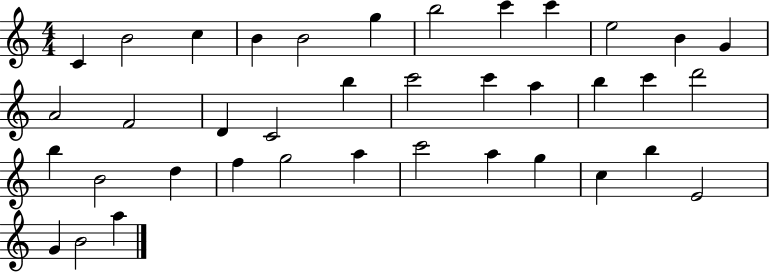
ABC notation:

X:1
T:
M:4/4
L:1/8
K:C
C2 B4 c2 | B2 B4 g2 | b4 c'2 c'2 | e4 B2 G2 |
A4 F4 | D2 C4 b2 | c'4 c'2 a2 | b2 c'2 d'4 |
b2 B4 d2 | f2 g4 a2 | c'4 a2 g2 | c2 b2 E4 |
G2 B4 a2 |]